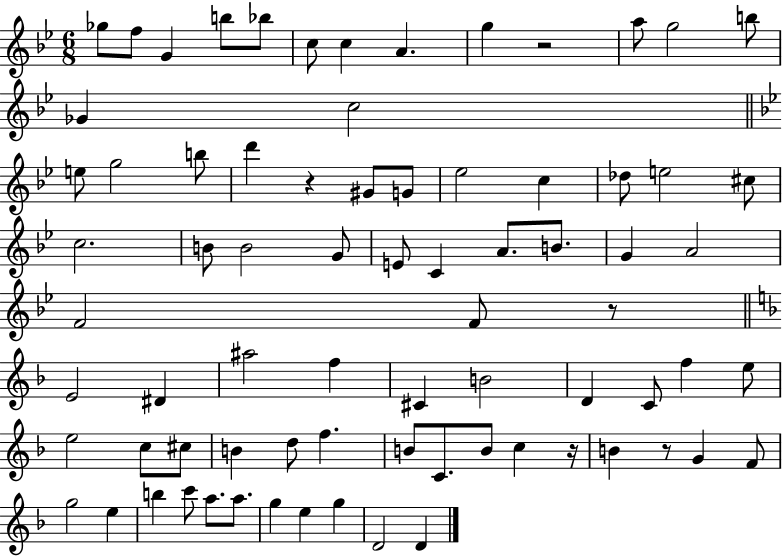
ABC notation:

X:1
T:
M:6/8
L:1/8
K:Bb
_g f =G2 =b _b | c c2 A3 | g2 z4 | a g4 =b |
_G2 c4 ||
K:Bb
=e g4 =b | d'2 z2 ^G =G | e4 c2 | _d =e4 ^c |
c6 | =B =B4 G | =E C2 A3/2 =B3/2 | G2 A4 |
F4 F z ||
K:F
E4 ^D2 | ^a4 f2 | ^C2 =B4 | D2 C f2 e |
e4 c ^c | =B2 d f3 | =B C3/2 =B c2 z/2 | =B2 z G2 F |
g4 e2 | =b2 c' a3/2 a3/2 | g2 e2 g2 | D4 D2 |]